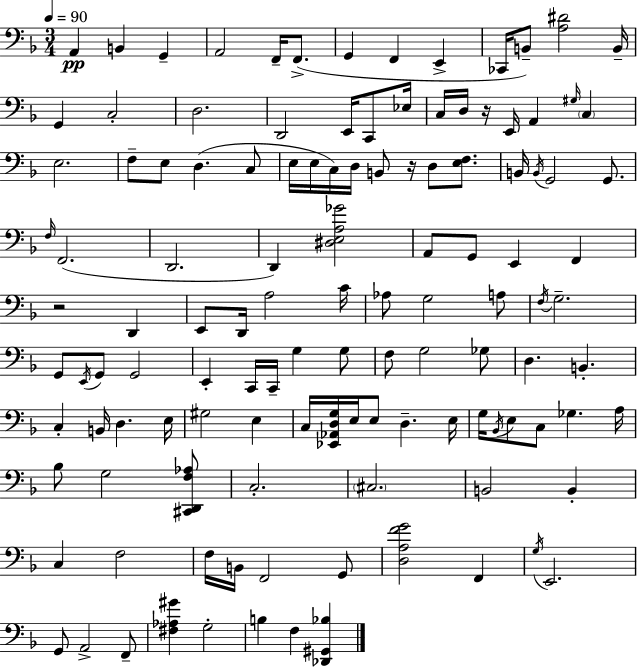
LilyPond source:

{
  \clef bass
  \numericTimeSignature
  \time 3/4
  \key f \major
  \tempo 4 = 90
  a,4\pp b,4 g,4-- | a,2 f,16-- f,8.->( | g,4 f,4 e,4-> | ces,16 b,8--) <a dis'>2 b,16-- | \break g,4 c2-. | d2. | d,2 e,16 c,8 ees16 | c16 d16 r16 e,16 a,4 \grace { gis16 } \parenthesize c4 | \break e2. | f8-- e8 d4.( c8 | e16 e16 c16) d16 b,8 r16 d8 <e f>8. | b,16 \acciaccatura { b,16 } g,2 g,8. | \break \grace { f16 } f,2.( | d,2. | d,4) <dis e a ges'>2 | a,8 g,8 e,4 f,4 | \break r2 d,4 | e,8 d,16 a2 c'16 | aes8 g2 a8 | \acciaccatura { f16 } g2.-- | \break g,8 \acciaccatura { e,16 } g,8 g,2 | e,4-. c,16 c,16-- g4 g8 | f8 g2 ges8 | d4. b,4.-. | \break c4-. b,16 d4. e16 | gis2 e4 | c16 <ees, aes, d g>16 e16 e8 d4.-- e16 | g16 \acciaccatura { bes,16 } e8 c8 ges4. a16 | \break bes8 g2 <cis, d, f aes>8 | c2.-. | \parenthesize cis2. | b,2 b,4-. | \break c4 f2 | f16 b,16 f,2 g,8 | <d a f' g'>2 f,4 | \acciaccatura { g16 } e,2. | \break g,8 a,2-> f,8-- | <fis aes gis'>4 g2-. | b4 f4 <des, gis, bes>4 | \bar "|."
}